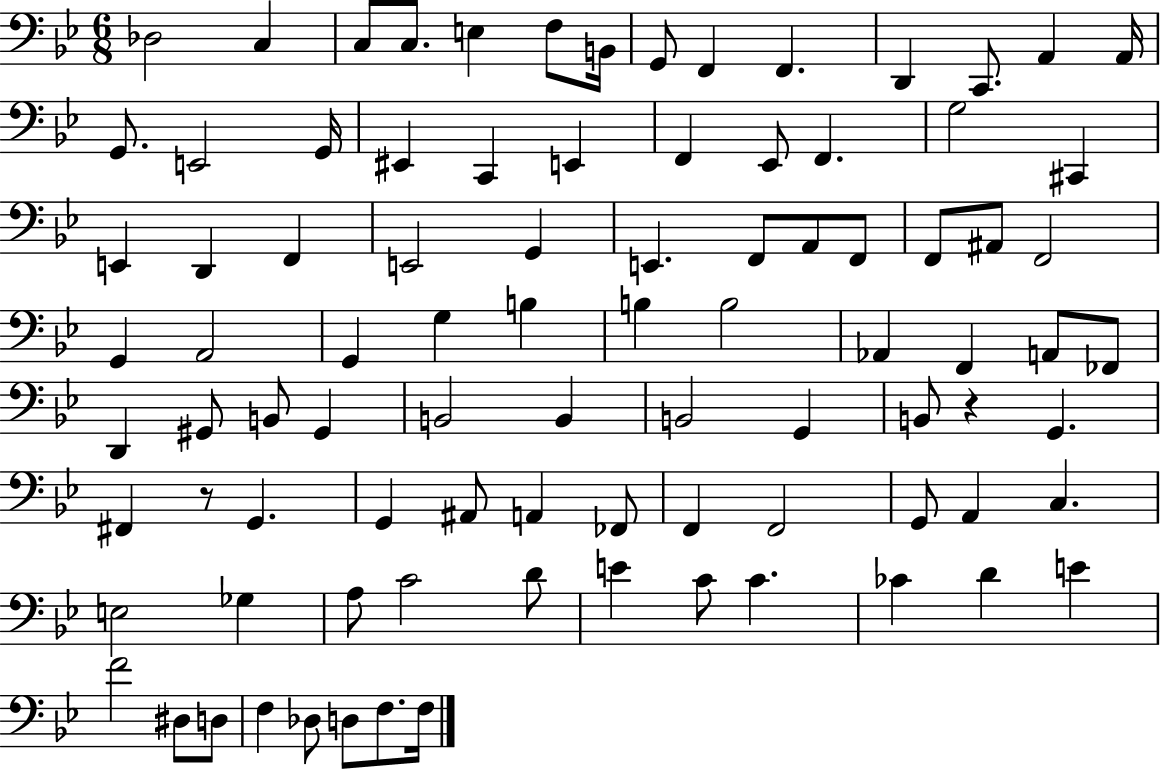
X:1
T:
M:6/8
L:1/8
K:Bb clef=bass
_D,4 C,2 | C, C,3/2 =E,2 F, =B,,/2 | G,, F,,2 F,,3 | D,,2 C,,3/2 A,,2 A,,/2 |
G,,3/2 =E,,4 G,,/2 | ^E,,2 C,,2 =E,,2 | F,,2 E,, F,,3 | G,4 ^C,,2 |
=E,,2 D,,2 F,,2 | =E,,4 G,,2 | =E,,3 F,, A,, F,, | F,, ^A,, F,,4 |
G,,2 A,,4 | G,,2 G,2 =B,2 | =B,2 =B,4 | _A,,2 F,,2 =A,, _F,, |
D,,2 ^G,, =B,, ^G,,2 | =B,,4 =B,,2 | =B,,4 G,,2 | =B,, z2 G,,3 |
^F,,2 z G,,3 | G,,2 ^A,, =A,,2 _F,, | F,,2 F,,4 | G,, A,,2 C,3 |
=E,4 _G,2 | A, C4 D | =E2 C C3 | _C2 D2 =E2 |
F4 ^D, =D, | F,2 _D, =D, F,3/2 F,/2 |]